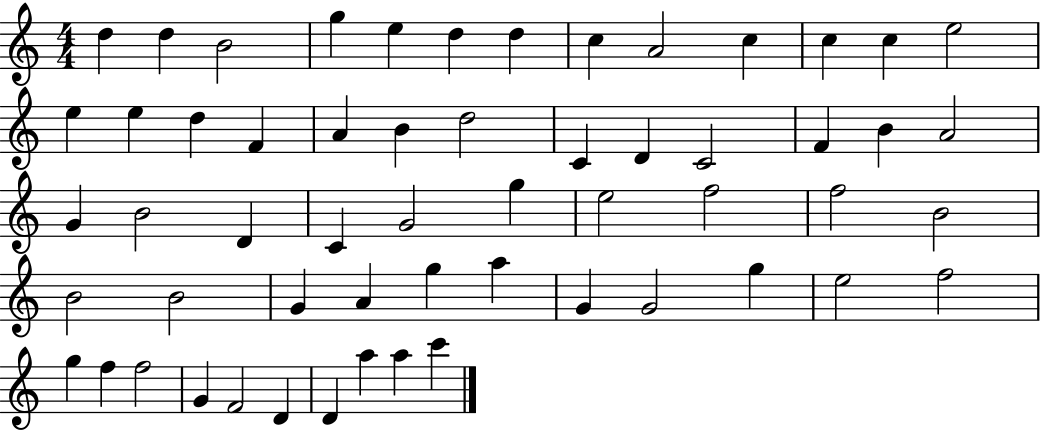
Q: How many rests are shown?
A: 0